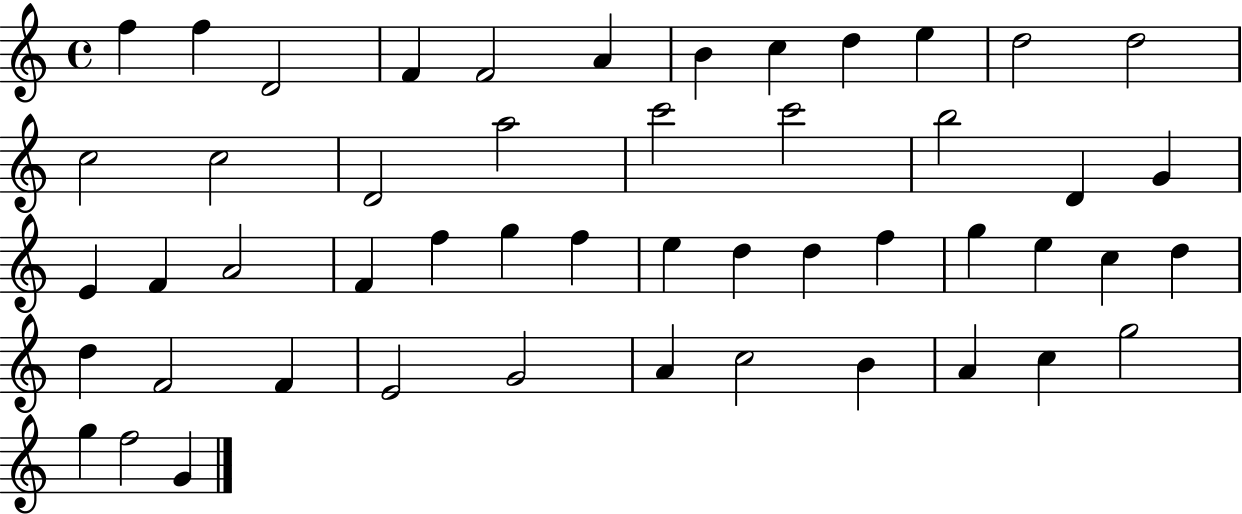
X:1
T:
M:C
L:1/8
K:C
f2 f2 D4 | F2 F4 A2 | B2 c2 d2 e2 | d4 d4 |
c4 c4 | D4 a4 | c'4 c'4 | b4 D2 G2 |
E2 F2 A4 | F2 f2 g2 f2 | e2 d2 d2 f2 | g2 e2 c2 d2 |
d2 F4 F2 | E4 G4 | A2 c4 B2 | A2 c2 g4 |
g2 f4 G2 |]